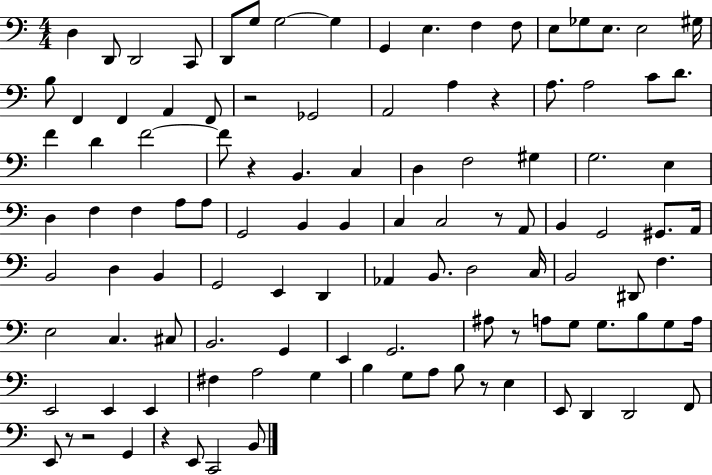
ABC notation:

X:1
T:
M:4/4
L:1/8
K:C clef=bass
D,2 D,, D,,4 C,, | D,, G, G,4- G,2 | G,,2 E,3 F,2 F, | E, _G, E,3/2 E,4 ^G,/2 |
B, F,,2 F,,2 A,,2 F,, | z4 _G,,4 | A,,4 A,2 z2 | A,3/2 A,4 C D3/2 |
F2 D2 F4- | F z2 B,,3 C,2 | D,2 F,4 ^G,2 | G,6 E,2 |
D,2 F,2 F,2 A, A, | G,,4 B,,2 B,,2 | C,2 C,4 z A,, | B,,2 G,,4 ^G,,3/2 A,,/2 |
B,,4 D,2 B,,2 | G,,4 E,,2 D,,2 | _A,,2 B,,3/2 D,4 C,/2 | B,,4 ^D,, F,3 |
E,4 C,3 ^C, | B,,6 G,,2 | E,,2 G,,6 | ^A, z =A, G, G,3/2 B, G, =A,/2 |
E,,4 E,,2 E,,2 | ^F,2 A,4 G,2 | B,2 G, A, B, z E,2 | E,, D,,2 D,,4 F,, |
E,, z z4 G,,2 | z2 E,, C,,4 B,, |]